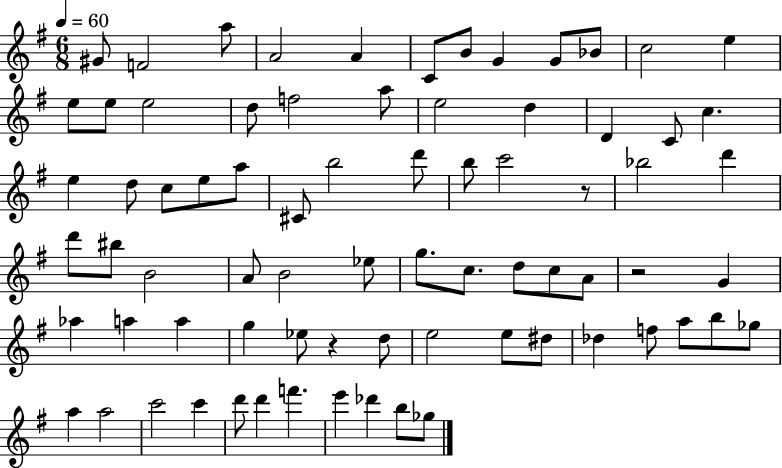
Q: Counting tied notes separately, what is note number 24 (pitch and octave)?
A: E5